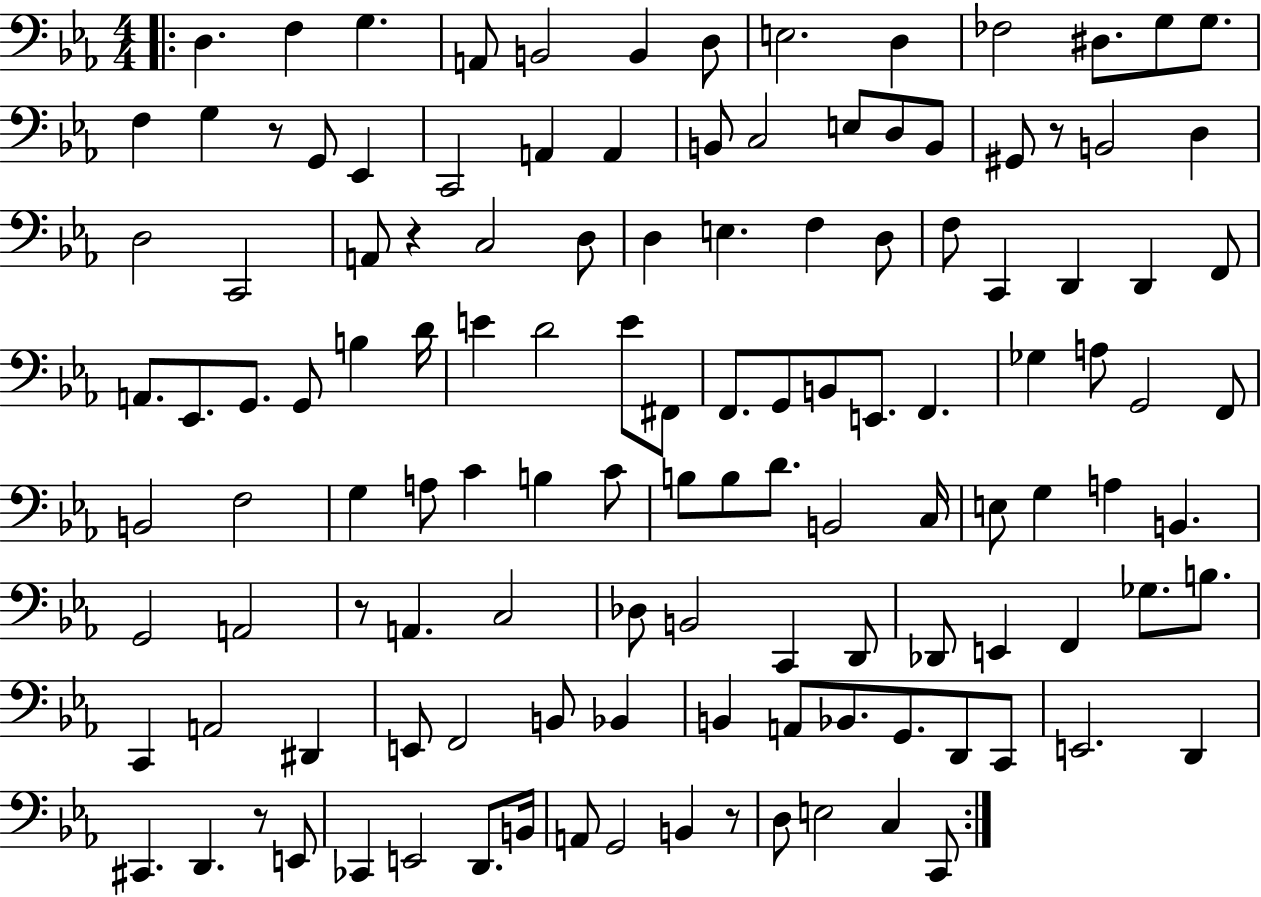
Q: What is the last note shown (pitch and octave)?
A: C2